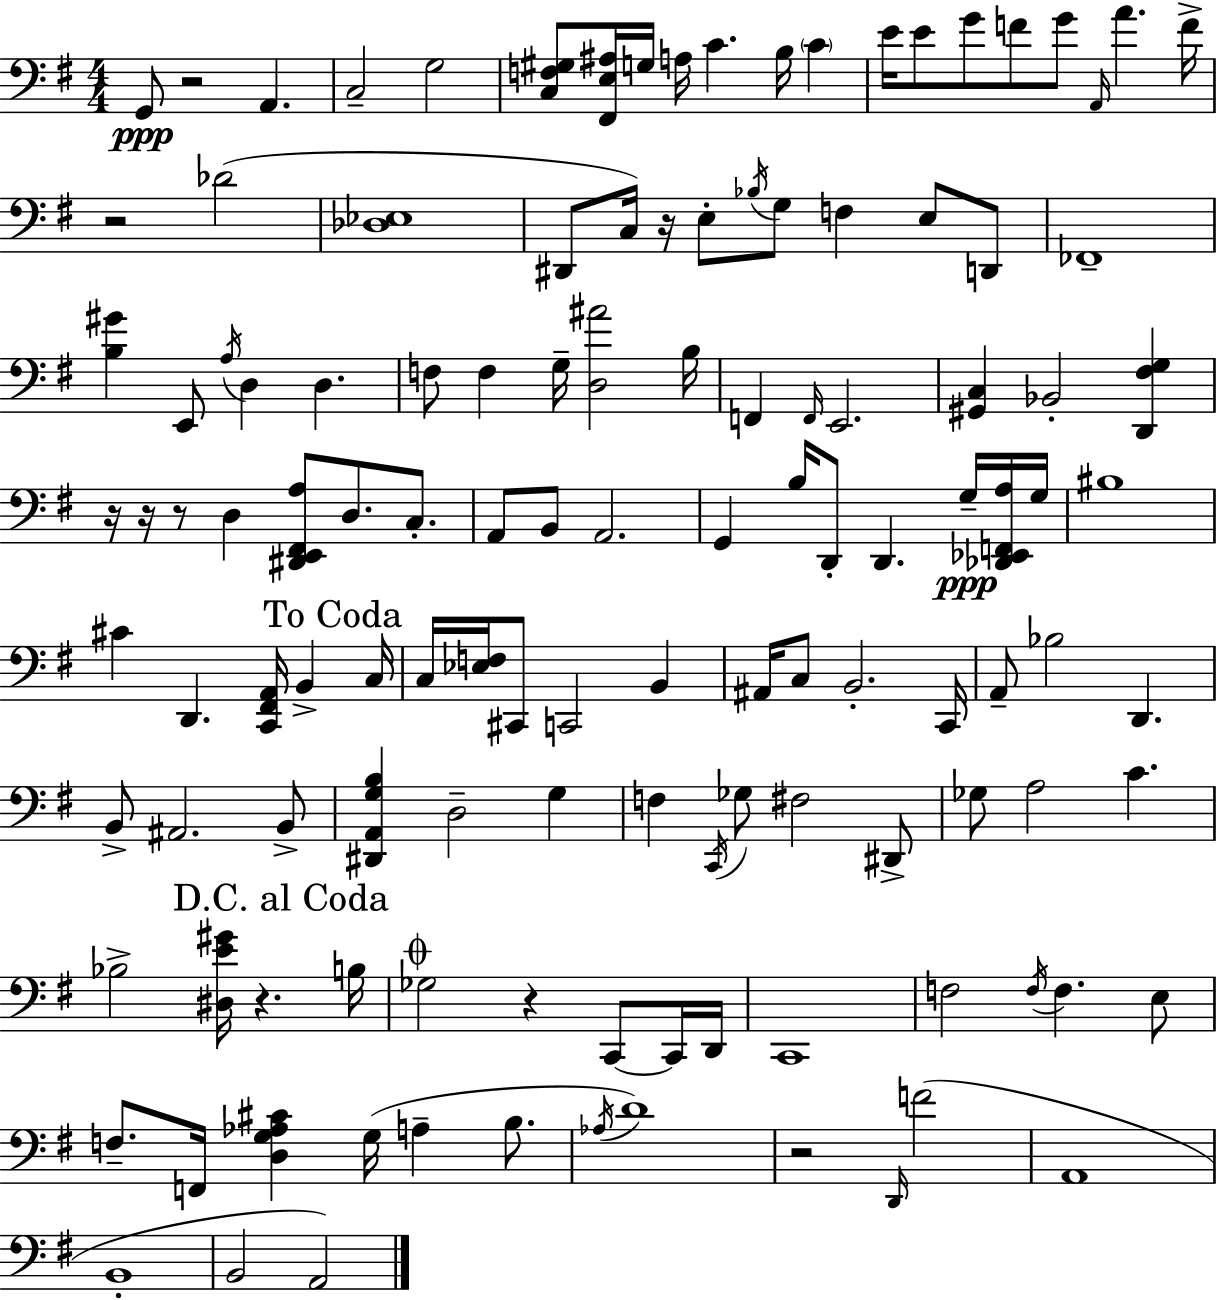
{
  \clef bass
  \numericTimeSignature
  \time 4/4
  \key e \minor
  g,8\ppp r2 a,4. | c2-- g2 | <c f gis>8 <fis, e ais>16 g16 a16 c'4. b16 \parenthesize c'4 | e'16 e'8 g'8 f'8 g'8 \grace { a,16 } a'4. f'16-> | \break r2 des'2( | <des ees>1 | dis,8 c16) r16 e8-. \acciaccatura { bes16 } g8 f4 e8 d,8 | fes,1-- | \break <b gis'>4 e,8 \acciaccatura { a16 } d4 d4. | f8 f4 g16-- <d ais'>2 b16 | f,4 \grace { f,16 } e,2. | <gis, c>4 bes,2-. <d, fis g>4 | \break r16 r16 r8 d4 <dis, e, fis, a>8 d8. c8.-. | a,8 b,8 a,2. | g,4 b16 d,8-. d,4. g16--\ppp <des, ees, f, a>16 g16 | bis1 | \break cis'4 d,4. <c, fis, a,>16 b,4-> c16 | \once \override Score.RehearsalMark.break-visibility = #begin-of-line-invisible \once \override Score.RehearsalMark.self-alignment-X = #RIGHT \mark "To Coda" c16 <ees f>16 cis,8 c,2 b,4 | ais,16 c8 b,2.-. c,16 | a,8-- bes2 d,4. | \break b,8-> ais,2. b,8-> | <dis, a, g b>4 d2-- g4 | f4 \acciaccatura { c,16 } ges8 fis2 dis,8-> | ges8 a2 c'4. | \break bes2-> <dis e' gis'>16 r4. b16 | \once \override Score.RehearsalMark.break-visibility = #begin-of-line-invisible \once \override Score.RehearsalMark.self-alignment-X = #RIGHT \mark "D.C. al Coda" <>^\markup { \musicglyph "scripts.coda" } ges2 r4 c,8~ c,16 d,16 | c,1 | f2 \acciaccatura { f16 } f4. e8 | \break f8.-- f,16 <d g aes cis'>4 g16( a4-- b8. | \acciaccatura { aes16 }) d'1 | r2 \grace { d,16 }( f'2 | a,1 | \break b,1-. | b,2 a,2) | \bar "|."
}